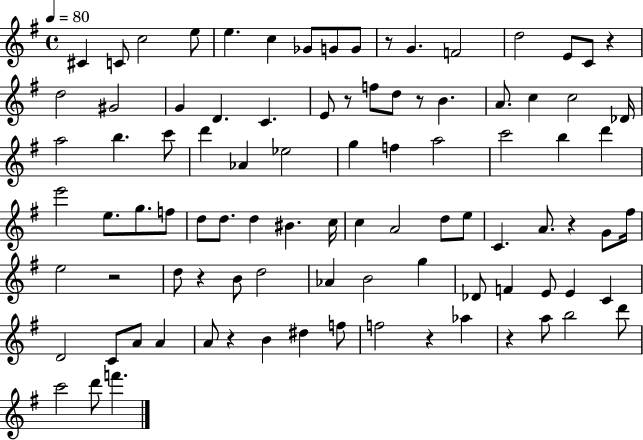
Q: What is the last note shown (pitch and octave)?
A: F6